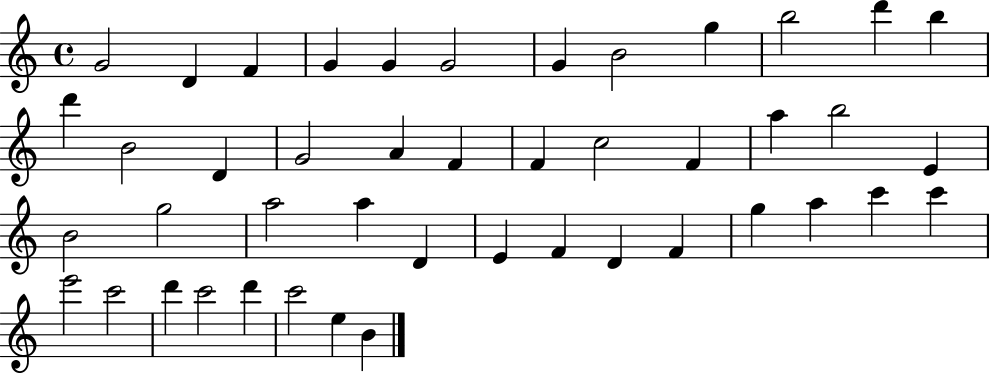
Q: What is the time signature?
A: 4/4